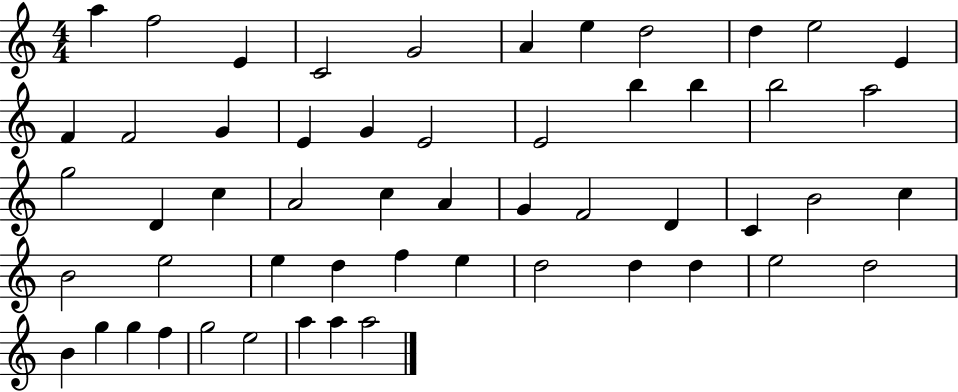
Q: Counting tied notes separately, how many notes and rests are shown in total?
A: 54